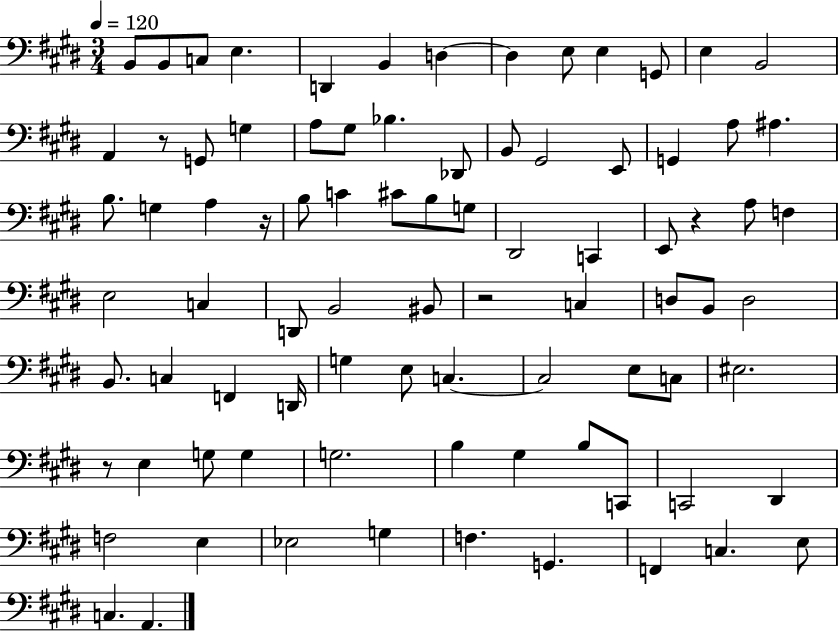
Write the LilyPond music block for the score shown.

{
  \clef bass
  \numericTimeSignature
  \time 3/4
  \key e \major
  \tempo 4 = 120
  b,8 b,8 c8 e4. | d,4 b,4 d4~ | d4 e8 e4 g,8 | e4 b,2 | \break a,4 r8 g,8 g4 | a8 gis8 bes4. des,8 | b,8 gis,2 e,8 | g,4 a8 ais4. | \break b8. g4 a4 r16 | b8 c'4 cis'8 b8 g8 | dis,2 c,4 | e,8 r4 a8 f4 | \break e2 c4 | d,8 b,2 bis,8 | r2 c4 | d8 b,8 d2 | \break b,8. c4 f,4 d,16 | g4 e8 c4.~ | c2 e8 c8 | eis2. | \break r8 e4 g8 g4 | g2. | b4 gis4 b8 c,8 | c,2 dis,4 | \break f2 e4 | ees2 g4 | f4. g,4. | f,4 c4. e8 | \break c4. a,4. | \bar "|."
}